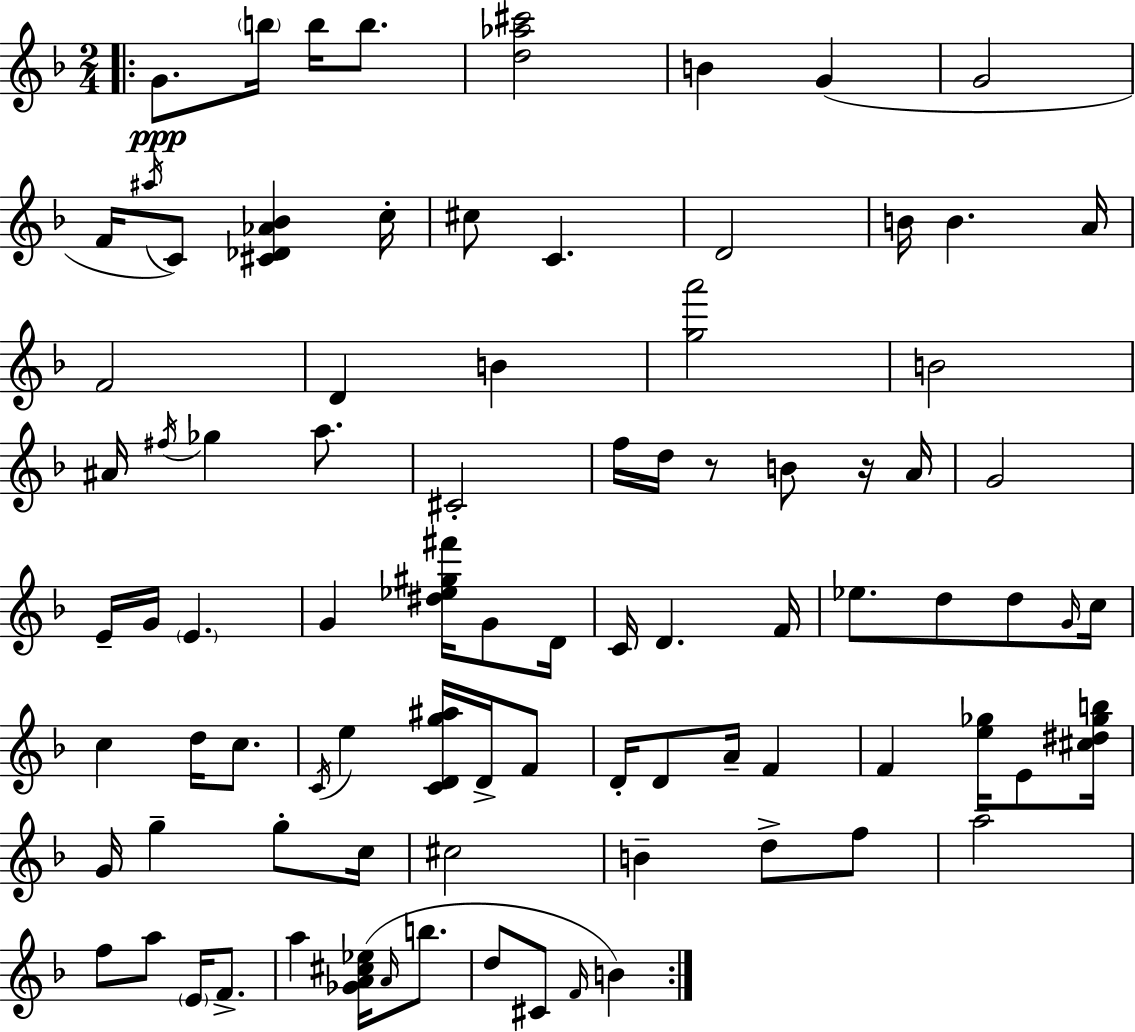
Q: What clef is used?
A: treble